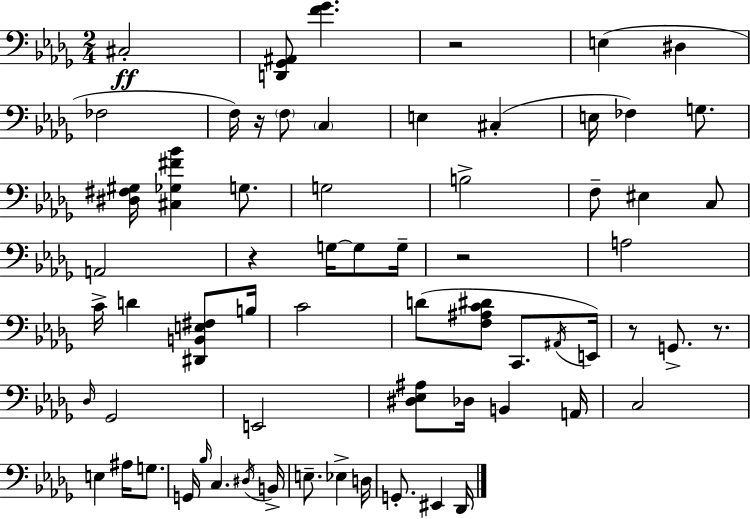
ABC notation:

X:1
T:
M:2/4
L:1/8
K:Bbm clef=bass
!ff!.^C,4 | [=D,,G,,^A,,] [FG]3 | z4 | (=E,2 ^D,2 |
_F,4 | F,/2) z/2 F, C,2 | =E,2 (.^C,2 | =E,/2 _F,2) =G,3/2 |
[^D,^F,^G,]/2 [^C,_G,^FB]2 =G,3/2 | =G,4 | !accent!=B,4 | !tenuto!F, ^E,2 C, |
=A,,4 | z2 =G,/2- =G, !tenuto!=G,/2 | z4 | =A,4 |
!accent!C/2 =D2 [^D,,=B,,=E,^F,] =B,/2 | C4 | (=D [F,^A,C^D] C,,3/2 {/^A,,/2} =E,,/2) | z !accent!=G,,3/2 z3/2 |
{D,/2} G,,4 | =E,,4 | [^D,E,^A,] _D,/2 =B,,2 =A,,/2 | C,4 |
=E,2 ^A,/2 =G,3/2 | =G,,/2 {B,/2} C,3 {/^D,/2} !accent!=B,,/2 | !tenuto!=E,3/2 !accent!_E,2 =D,/2 | .=G,,3/2 ^E,,2 D,,/2 |]